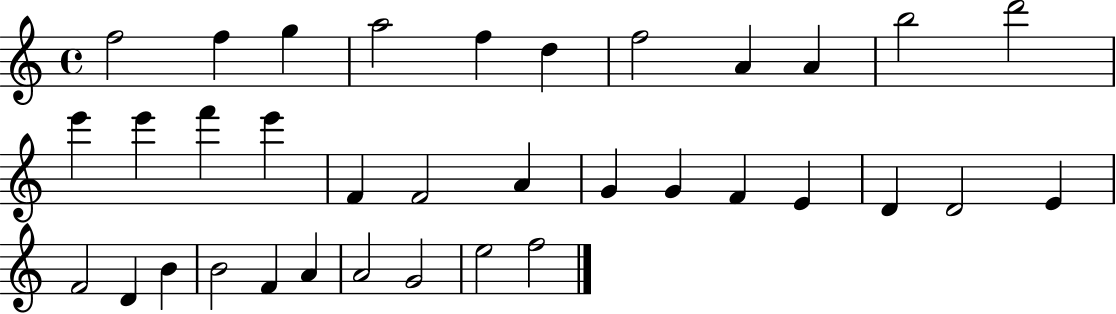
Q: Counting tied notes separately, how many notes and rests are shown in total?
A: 35